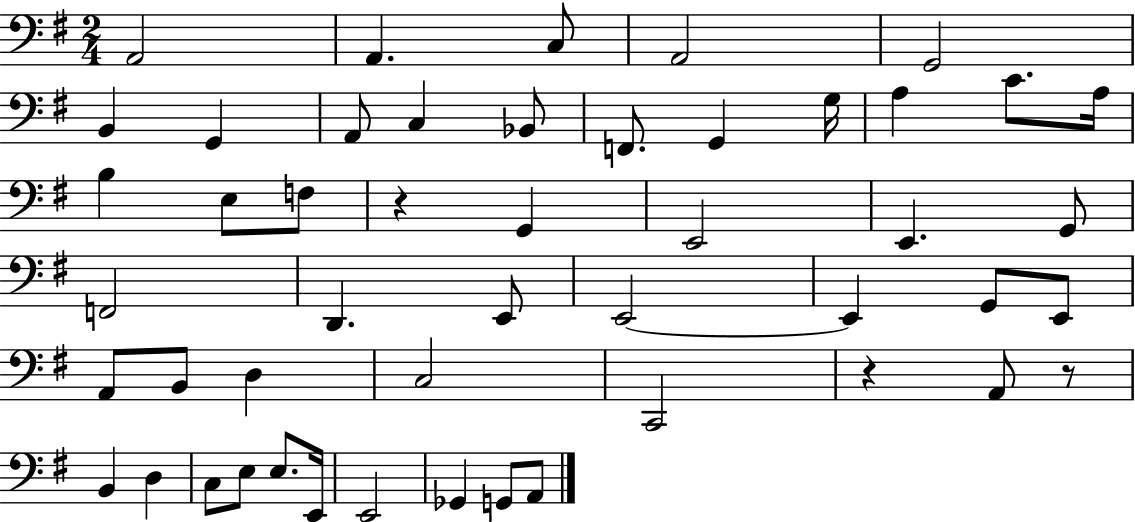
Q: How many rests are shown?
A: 3